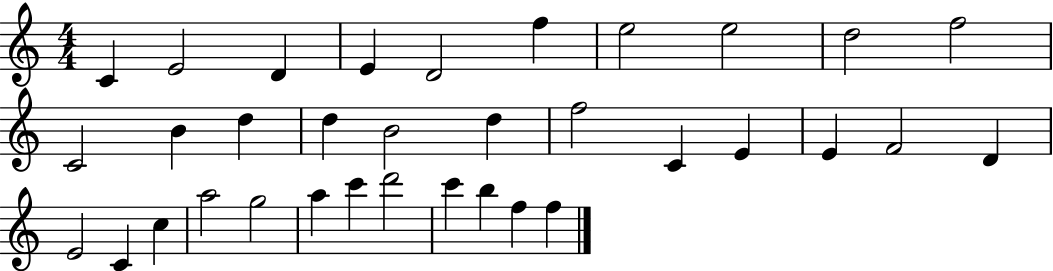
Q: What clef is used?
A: treble